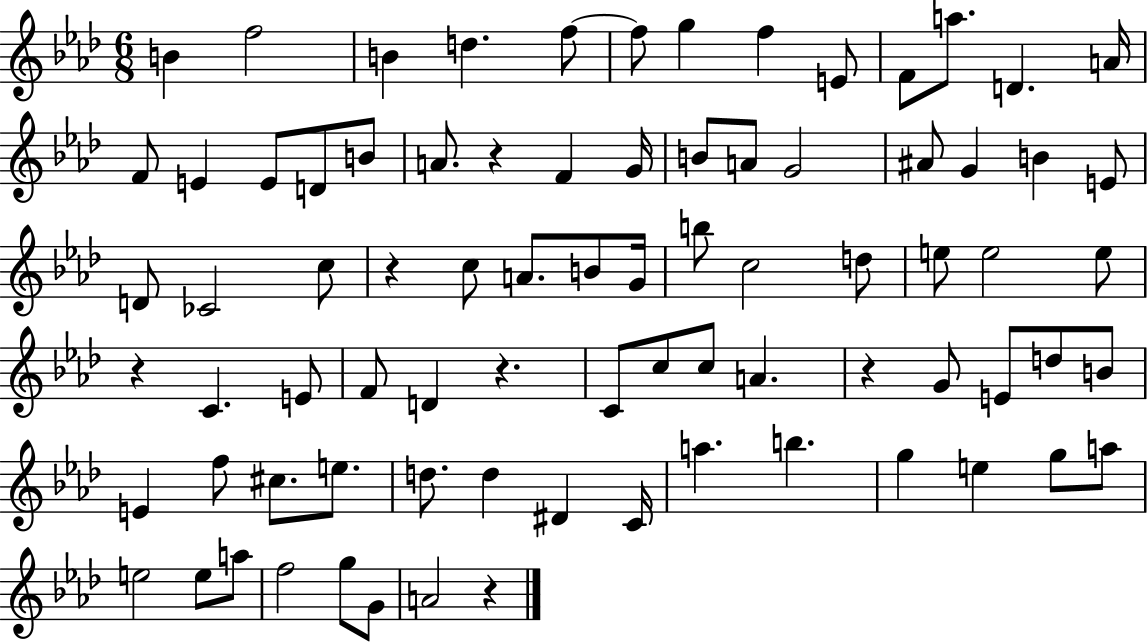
X:1
T:
M:6/8
L:1/8
K:Ab
=B2 f4 | =B2 =d3 f- | f g2 f2 =E | F =a3/2 =D3 =A/2 |
F =E2 =E =D =B | =A3/2 z2 F2 G/2 | =B =A G4 | ^A G2 =B2 =E |
=D _C4 =c | z2 c =A3/2 =B G/2 | =b c4 =d | =e =e4 =e |
z2 C3 =E | F =D2 z3 | C c c =A3 | z2 G =E =d =B |
=E2 f ^c3/2 =e3/2 | =d3/2 =d2 ^D2 C/2 | =a3 =b3 | g2 =e2 g =a |
=e4 =e =a | f4 g G | =A4 z2 |]